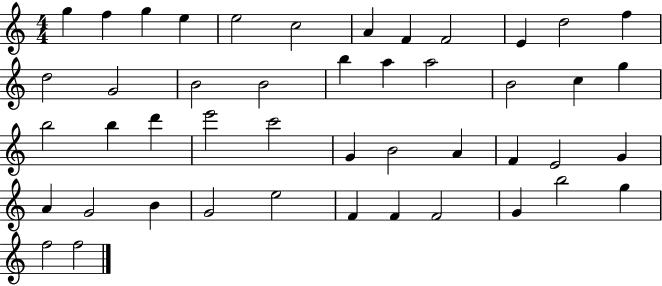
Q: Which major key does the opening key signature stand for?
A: C major